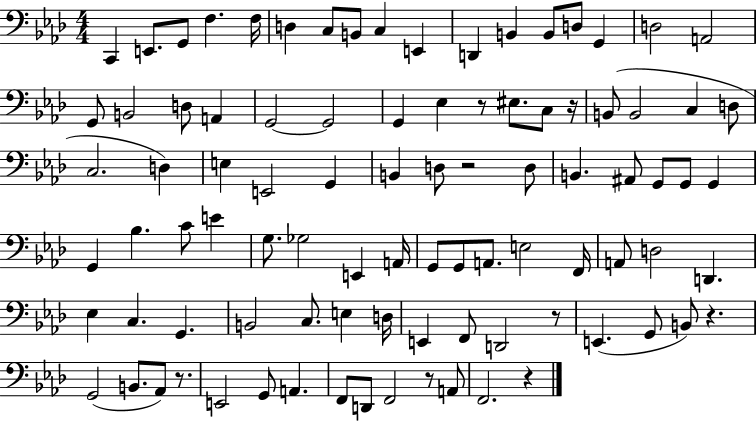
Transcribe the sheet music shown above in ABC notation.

X:1
T:
M:4/4
L:1/8
K:Ab clef=bass
C,,2 =E,,3/2 G,, F,3 F,/2 | =D,2 C, =B,, C,2 =E,,2 | =D,,2 =B,,2 =B,, =D, G,,2 | =D,4 =A,,4 |
G,, =B,,4 =D, =A,,2 | G,,4- G,,4 | G,,2 E,2 z ^E,3/2 C, z/2 | (=B,, =B,,4 C,2 =D, |
C,6 =D,2) | =E,2 =E,,4 G,,2 | =B,,2 =D, z4 =D, | =B,,3 ^A,, G,, G,, G,,2 |
G,,2 B,3 C =E2 | G,3/2 _G,4 =E,,2 =A,,/2 | G,, G,, =A,,3/2 =E,4 F,,/2 | =A,, =D,4 =D,,3 |
E,2 C,3 G,,3 | =B,,4 C,3/2 =E,2 =D,/2 | =E,,2 F,, =D,,4 z | (=E,,3 G,, =B,,) z3 |
(G,,4 =B,,3/2 A,,) z3/2 | =E,,4 G,, =A,,3 | F,, =D,, F,,4 z =A,, | F,,6 z2 |]